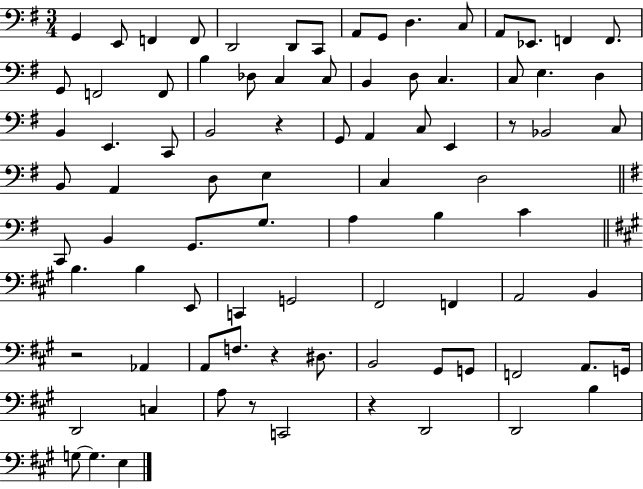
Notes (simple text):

G2/q E2/e F2/q F2/e D2/h D2/e C2/e A2/e G2/e D3/q. C3/e A2/e Eb2/e. F2/q F2/e. G2/e F2/h F2/e B3/q Db3/e C3/q C3/e B2/q D3/e C3/q. C3/e E3/q. D3/q B2/q E2/q. C2/e B2/h R/q G2/e A2/q C3/e E2/q R/e Bb2/h C3/e B2/e A2/q D3/e E3/q C3/q D3/h C2/e B2/q G2/e. G3/e. A3/q B3/q C4/q B3/q. B3/q E2/e C2/q G2/h F#2/h F2/q A2/h B2/q R/h Ab2/q A2/e F3/e. R/q D#3/e. B2/h G#2/e G2/e F2/h A2/e. G2/s D2/h C3/q A3/e R/e C2/h R/q D2/h D2/h B3/q G3/e G3/q. E3/q